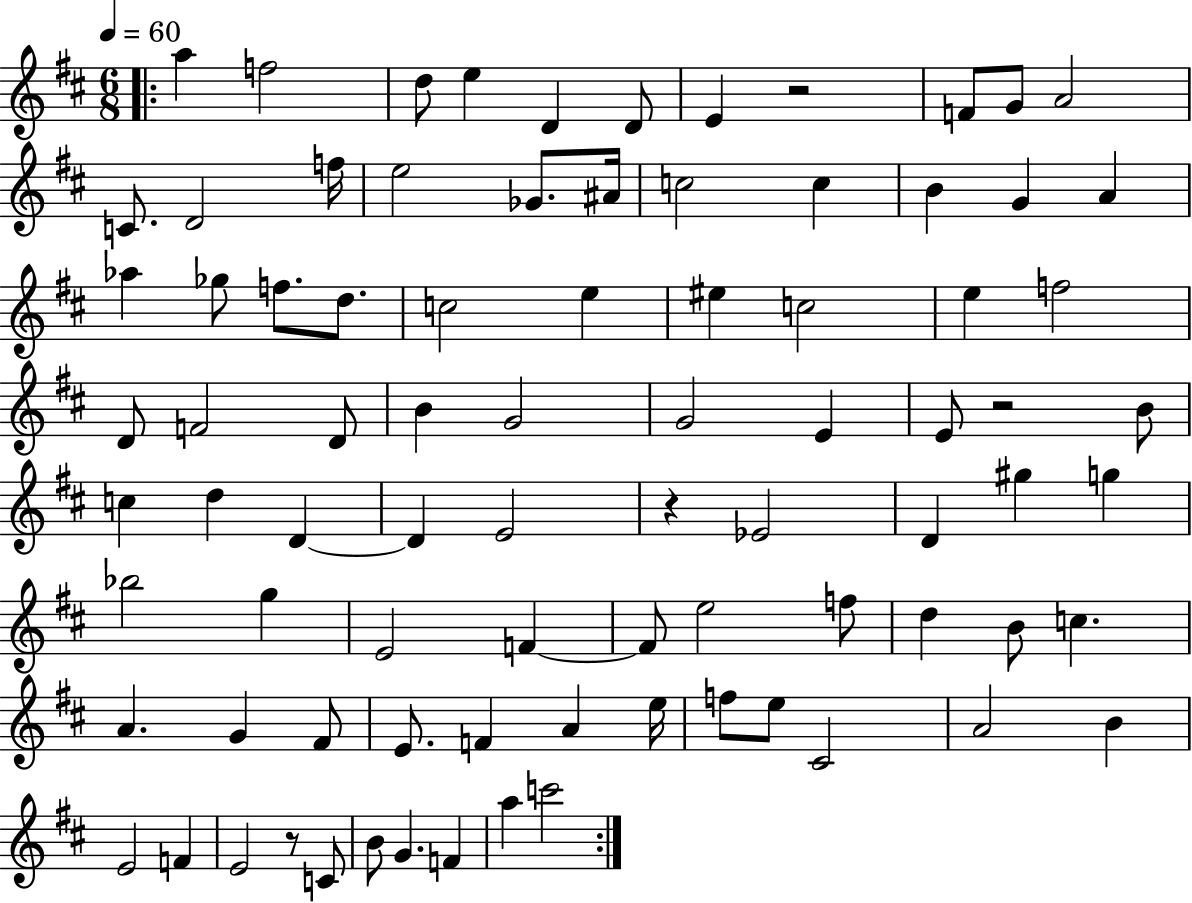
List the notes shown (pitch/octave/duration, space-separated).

A5/q F5/h D5/e E5/q D4/q D4/e E4/q R/h F4/e G4/e A4/h C4/e. D4/h F5/s E5/h Gb4/e. A#4/s C5/h C5/q B4/q G4/q A4/q Ab5/q Gb5/e F5/e. D5/e. C5/h E5/q E#5/q C5/h E5/q F5/h D4/e F4/h D4/e B4/q G4/h G4/h E4/q E4/e R/h B4/e C5/q D5/q D4/q D4/q E4/h R/q Eb4/h D4/q G#5/q G5/q Bb5/h G5/q E4/h F4/q F4/e E5/h F5/e D5/q B4/e C5/q. A4/q. G4/q F#4/e E4/e. F4/q A4/q E5/s F5/e E5/e C#4/h A4/h B4/q E4/h F4/q E4/h R/e C4/e B4/e G4/q. F4/q A5/q C6/h